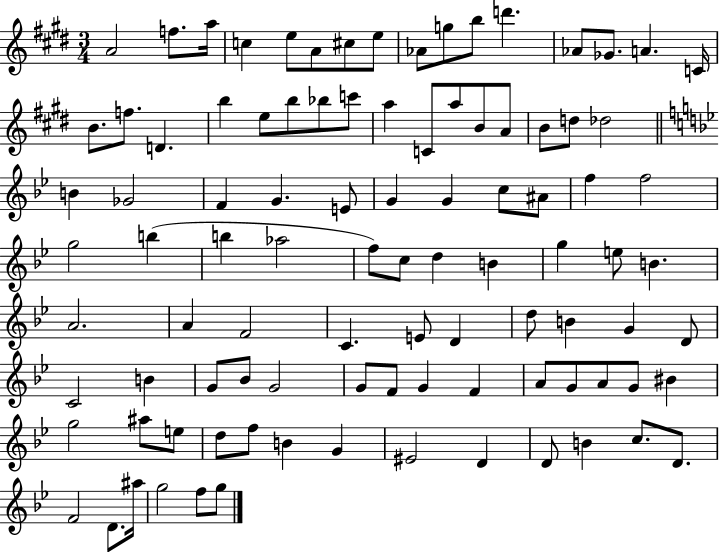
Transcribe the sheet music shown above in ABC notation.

X:1
T:
M:3/4
L:1/8
K:E
A4 =f3/2 a/2 | =c2 e A ^c e | _A =g b =d'3 | _A _G3/2 =A3 =C/2 |
B3/2 =f3/2 =D3 | b2 e b _b =c' | a2 =C a B A | B =d _d4 ||
K:Bb
=B2 _G4 | F2 G3 =E | G2 G2 c ^A | f2 f4 |
g4 (=b2 | =b2 _a4 | f) c d2 =B2 | g2 =e =B3 |
A6 | A2 F4 | C3 =E D2 | d =B2 G2 D |
C4 =B2 | G B G4 | G F G2 F2 | A G A G ^B2 |
g4 ^a =e | d f =B2 G2 | ^E4 D2 | D =B2 c3/2 D3/2 |
F4 D3/2 ^a/2 | g4 f g |]